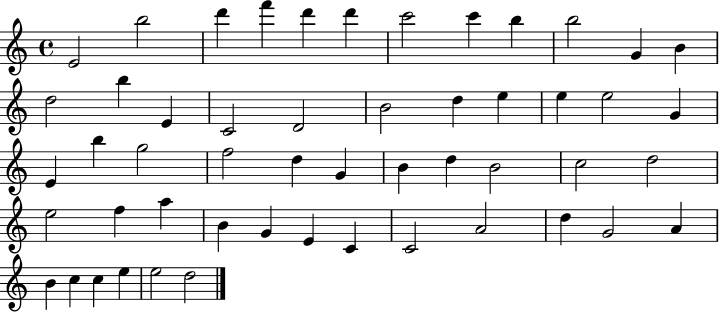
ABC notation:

X:1
T:
M:C
L:1/8
K:C
E4 b4 | d'2 f'2 d'2 d'2 | c'4 c'2 b2 | b4 G2 B2 |
d4 b2 E2 | C4 D4 | B4 d2 e2 | e2 e4 G2 |
E2 b2 g4 | f4 d2 G2 | B2 d2 B4 | c4 d4 |
e4 f2 a2 | B2 G2 E2 C2 | C4 A4 | d2 G4 A2 |
B2 c2 c2 e2 | e4 d4 |]